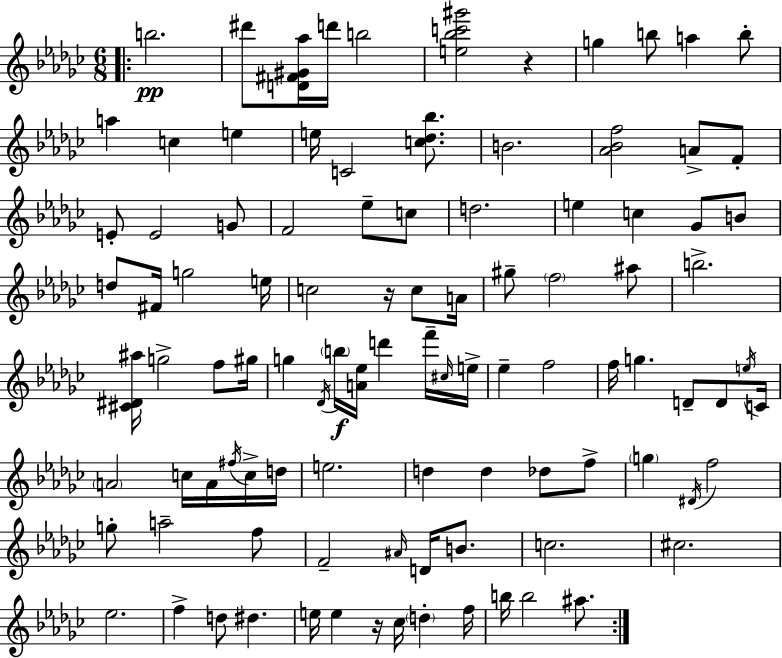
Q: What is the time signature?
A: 6/8